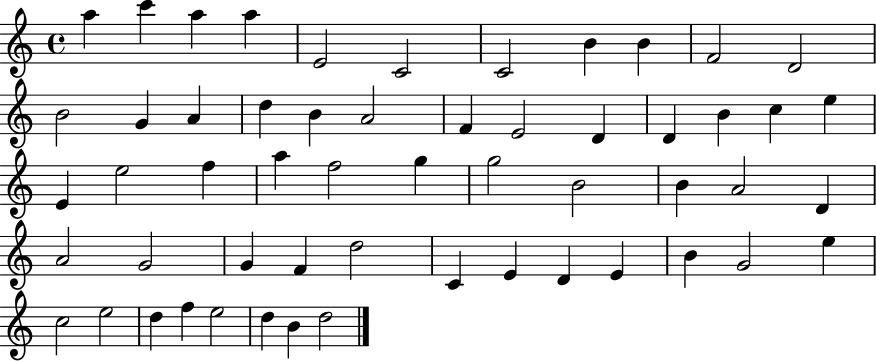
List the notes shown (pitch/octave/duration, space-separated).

A5/q C6/q A5/q A5/q E4/h C4/h C4/h B4/q B4/q F4/h D4/h B4/h G4/q A4/q D5/q B4/q A4/h F4/q E4/h D4/q D4/q B4/q C5/q E5/q E4/q E5/h F5/q A5/q F5/h G5/q G5/h B4/h B4/q A4/h D4/q A4/h G4/h G4/q F4/q D5/h C4/q E4/q D4/q E4/q B4/q G4/h E5/q C5/h E5/h D5/q F5/q E5/h D5/q B4/q D5/h